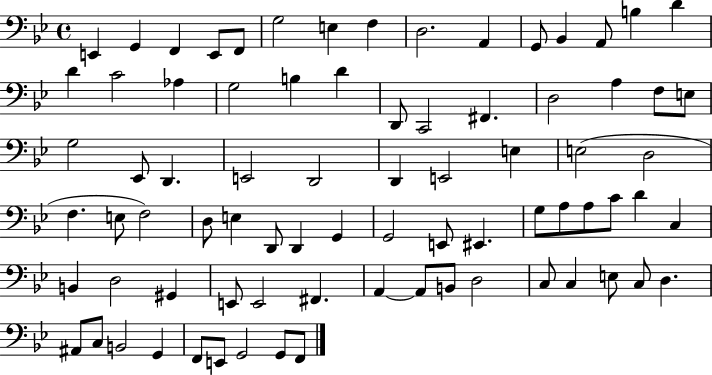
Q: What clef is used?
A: bass